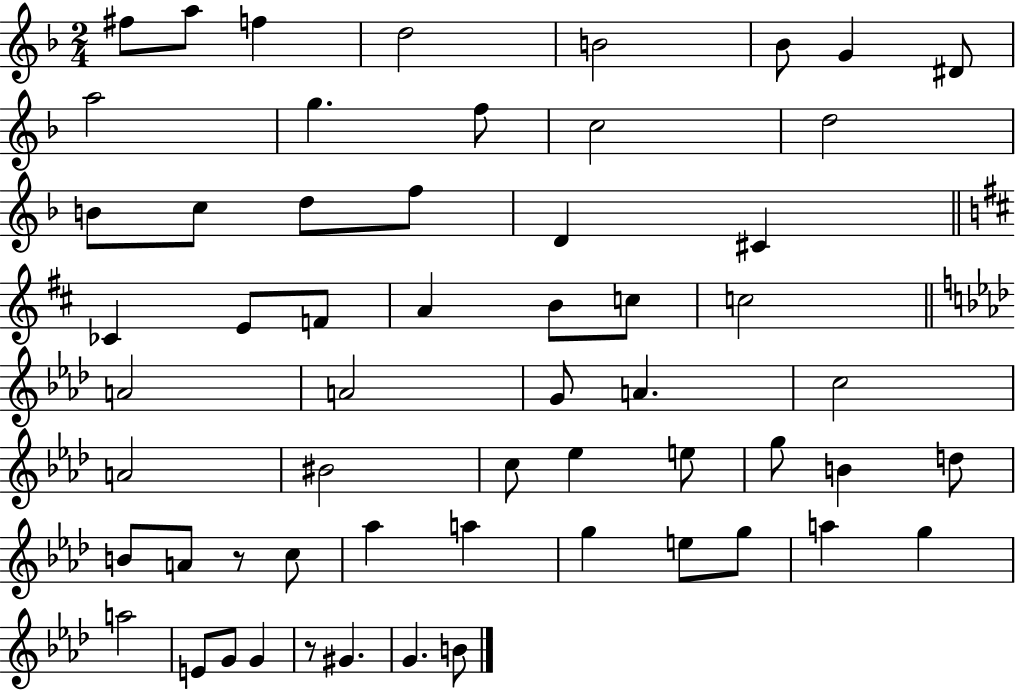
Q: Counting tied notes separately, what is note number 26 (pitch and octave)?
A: C5